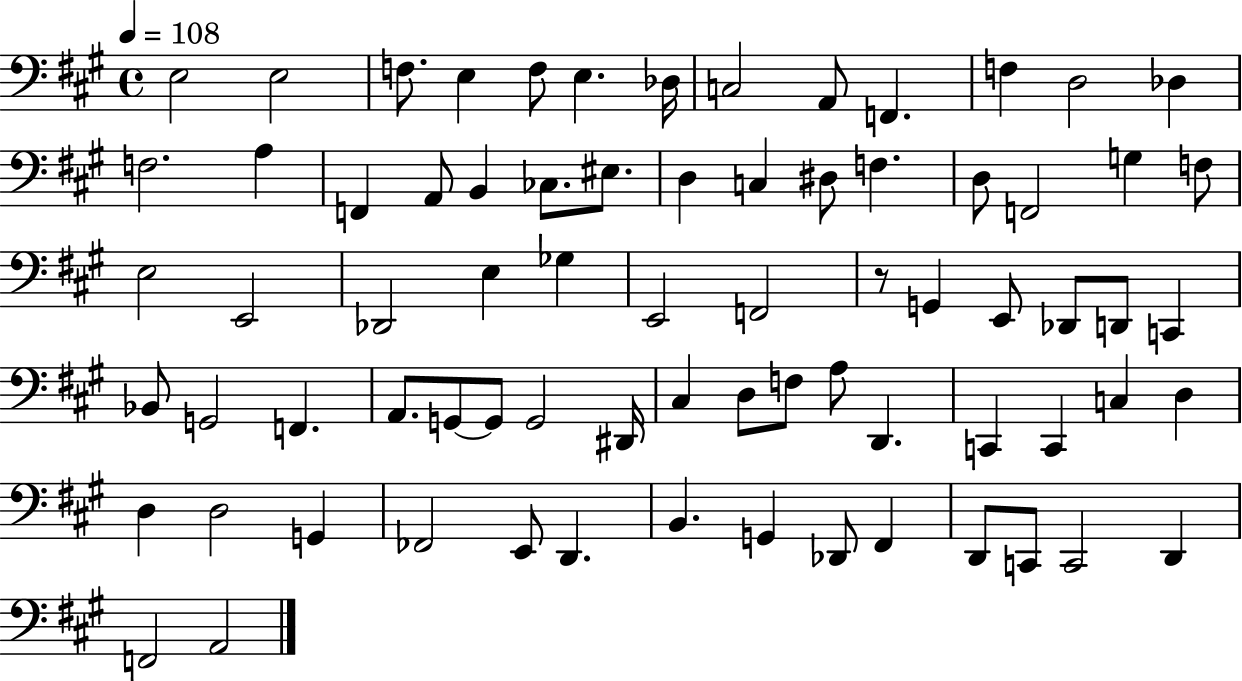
X:1
T:
M:C
L:1/8
Q:1/4=108
K:A clef=bass
E,4 E,4 | =F,3/2 E,2 =F, E,3 _D,/2 | =C,4 A,, =F,,3 | =F,2 D,4 _D,2 |
=F,6 A,2 | =F,,2 A,, B,,2 _C,3/2 ^E,3/2 | D,2 =C,2 ^D, =F,3 | D, =F,,4 =G,2 =F, |
E,4 E,,4 | _D,,4 E,2 _G,2 | E,,4 =F,,4 | z =G,,2 E,, _D,, =D,, =C,,2 |
_B,, =G,,4 =F,,3 | A,,3/2 =G,,- =G,, =G,,4 ^D,,/2 | C,2 D, =F, A, D,,3 | =C,,2 =C,,2 =C,2 D,2 |
D,2 D,4 =G,,2 | _F,,4 E,, D,,3 | B,,3 =G,,2 _D,, F,,2 | D,, =C,, =C,,4 D,,2 |
=F,,4 A,,4 |]